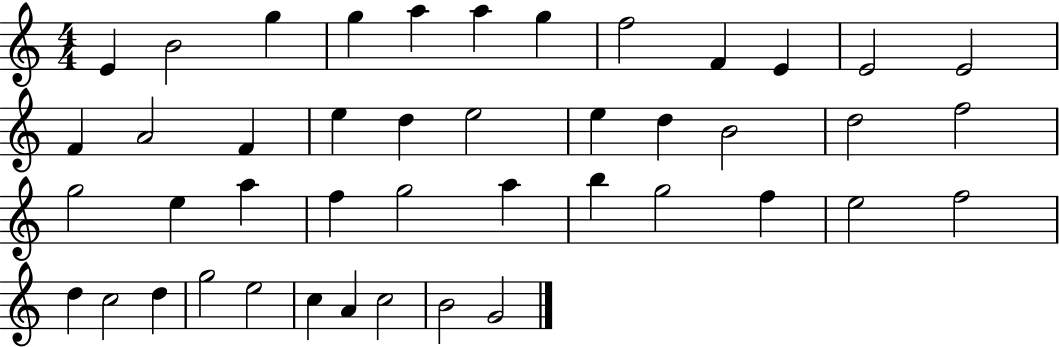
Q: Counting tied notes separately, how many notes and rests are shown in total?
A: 44